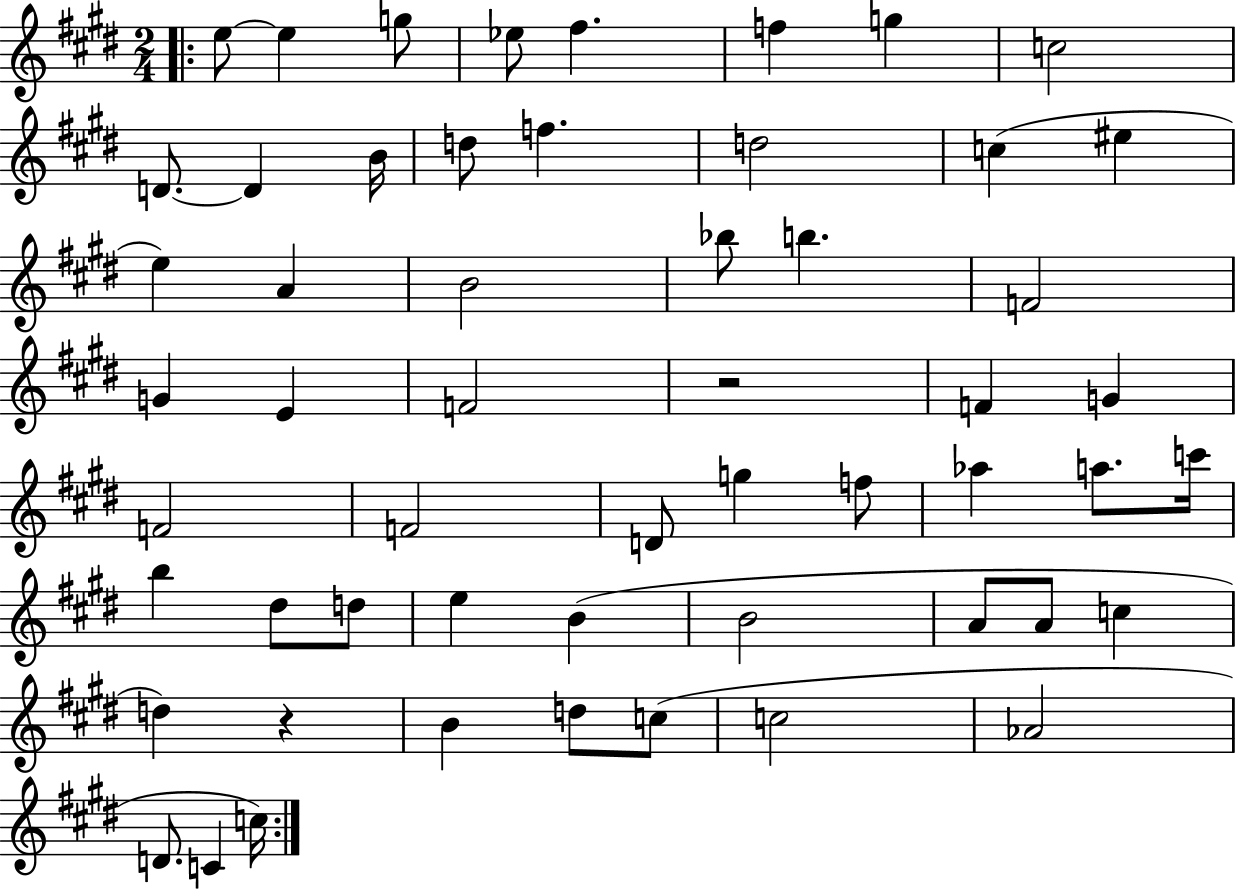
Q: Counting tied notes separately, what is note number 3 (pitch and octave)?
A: G5